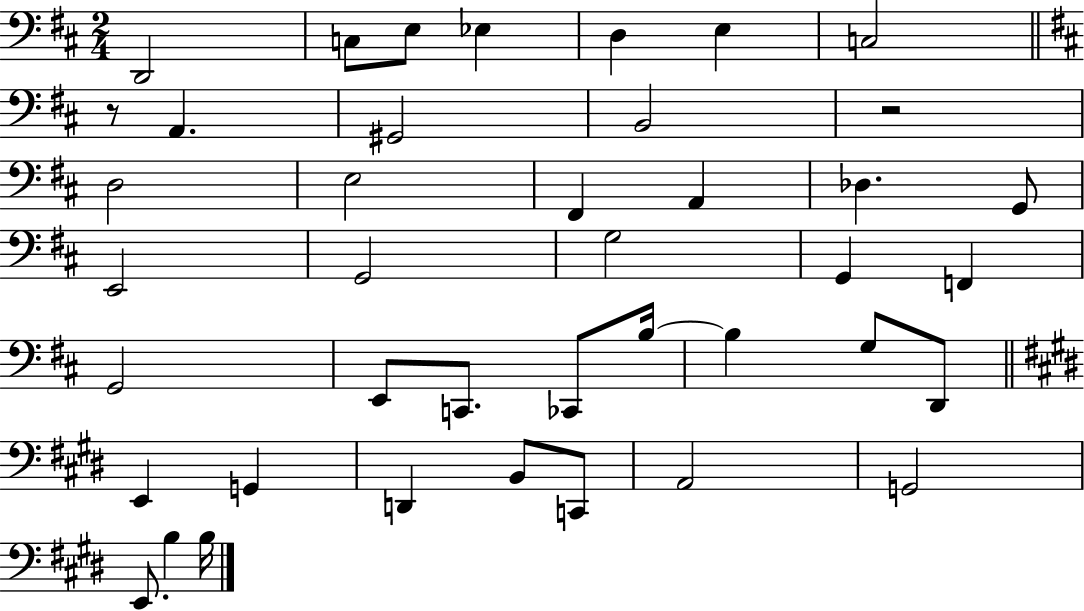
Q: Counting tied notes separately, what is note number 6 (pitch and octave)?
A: E3